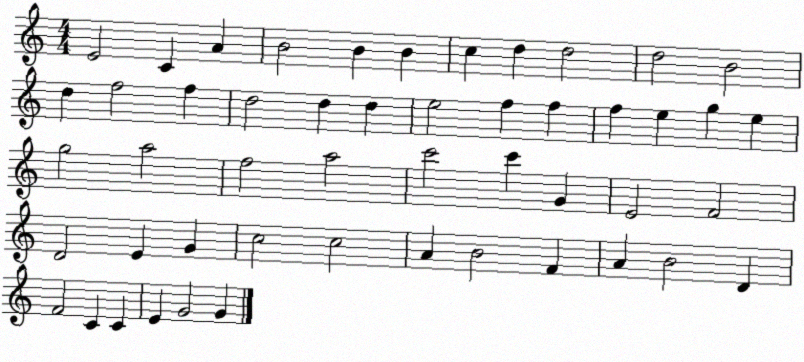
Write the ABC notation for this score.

X:1
T:
M:4/4
L:1/8
K:C
E4 C2 A2 | B4 B2 B2 | c2 d2 d4 | d4 B4 |
d2 f4 f2 | d4 d2 d2 | e4 f2 f2 | f2 e2 g2 e2 |
g4 a4 | f4 a4 | c'4 c'2 G2 | E4 F4 |
D4 E2 G2 | c4 c4 | A2 B4 F2 | A2 B4 D2 |
F4 C2 C2 | E2 G4 G2 |]